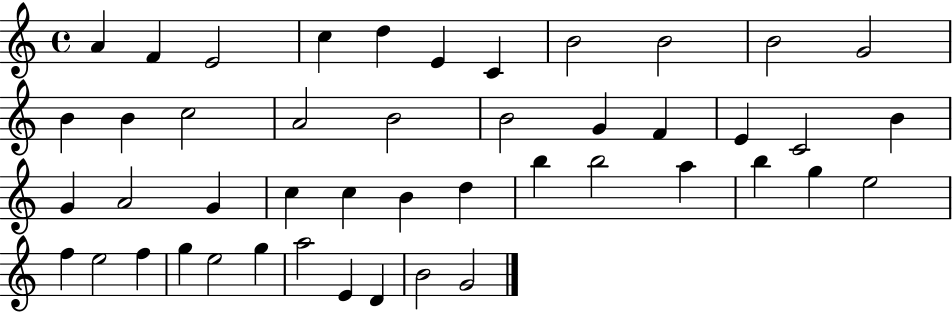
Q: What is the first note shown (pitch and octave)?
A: A4